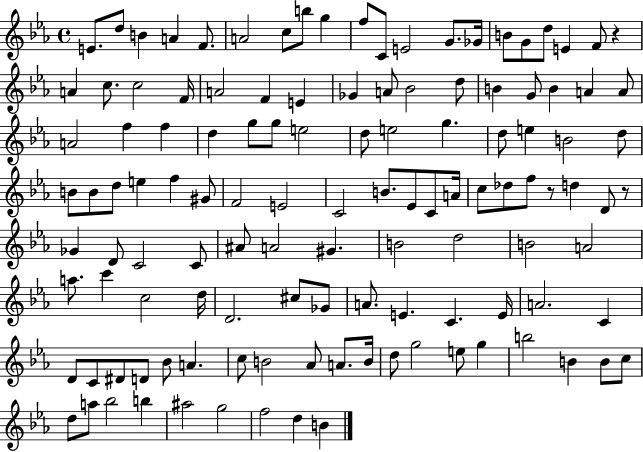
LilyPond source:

{
  \clef treble
  \time 4/4
  \defaultTimeSignature
  \key ees \major
  e'8. d''8 b'4 a'4 f'8. | a'2 c''8 b''8 g''4 | f''8 c'8 e'2 g'8. ges'16 | b'8 g'8 d''8 e'4 f'8 r4 | \break a'4 c''8. c''2 f'16 | a'2 f'4 e'4 | ges'4 a'8 bes'2 d''8 | b'4 g'8 b'4 a'4 a'8 | \break a'2 f''4 f''4 | d''4 g''8 g''8 e''2 | d''8 e''2 g''4. | d''8 e''4 b'2 d''8 | \break b'8 b'8 d''8 e''4 f''4 gis'8 | f'2 e'2 | c'2 b'8. ees'8 c'8 a'16 | c''8 des''8 f''8 r8 d''4 d'8 r8 | \break ges'4 d'8 c'2 c'8 | ais'8 a'2 gis'4. | b'2 d''2 | b'2 a'2 | \break a''8. c'''4 c''2 d''16 | d'2. cis''8 ges'8 | a'8. e'4. c'4. e'16 | a'2. c'4 | \break d'8 c'8 dis'8 d'8 bes'8 a'4. | c''8 b'2 aes'8 a'8. b'16 | d''8 g''2 e''8 g''4 | b''2 b'4 b'8 c''8 | \break d''8 a''8 bes''2 b''4 | ais''2 g''2 | f''2 d''4 b'4 | \bar "|."
}